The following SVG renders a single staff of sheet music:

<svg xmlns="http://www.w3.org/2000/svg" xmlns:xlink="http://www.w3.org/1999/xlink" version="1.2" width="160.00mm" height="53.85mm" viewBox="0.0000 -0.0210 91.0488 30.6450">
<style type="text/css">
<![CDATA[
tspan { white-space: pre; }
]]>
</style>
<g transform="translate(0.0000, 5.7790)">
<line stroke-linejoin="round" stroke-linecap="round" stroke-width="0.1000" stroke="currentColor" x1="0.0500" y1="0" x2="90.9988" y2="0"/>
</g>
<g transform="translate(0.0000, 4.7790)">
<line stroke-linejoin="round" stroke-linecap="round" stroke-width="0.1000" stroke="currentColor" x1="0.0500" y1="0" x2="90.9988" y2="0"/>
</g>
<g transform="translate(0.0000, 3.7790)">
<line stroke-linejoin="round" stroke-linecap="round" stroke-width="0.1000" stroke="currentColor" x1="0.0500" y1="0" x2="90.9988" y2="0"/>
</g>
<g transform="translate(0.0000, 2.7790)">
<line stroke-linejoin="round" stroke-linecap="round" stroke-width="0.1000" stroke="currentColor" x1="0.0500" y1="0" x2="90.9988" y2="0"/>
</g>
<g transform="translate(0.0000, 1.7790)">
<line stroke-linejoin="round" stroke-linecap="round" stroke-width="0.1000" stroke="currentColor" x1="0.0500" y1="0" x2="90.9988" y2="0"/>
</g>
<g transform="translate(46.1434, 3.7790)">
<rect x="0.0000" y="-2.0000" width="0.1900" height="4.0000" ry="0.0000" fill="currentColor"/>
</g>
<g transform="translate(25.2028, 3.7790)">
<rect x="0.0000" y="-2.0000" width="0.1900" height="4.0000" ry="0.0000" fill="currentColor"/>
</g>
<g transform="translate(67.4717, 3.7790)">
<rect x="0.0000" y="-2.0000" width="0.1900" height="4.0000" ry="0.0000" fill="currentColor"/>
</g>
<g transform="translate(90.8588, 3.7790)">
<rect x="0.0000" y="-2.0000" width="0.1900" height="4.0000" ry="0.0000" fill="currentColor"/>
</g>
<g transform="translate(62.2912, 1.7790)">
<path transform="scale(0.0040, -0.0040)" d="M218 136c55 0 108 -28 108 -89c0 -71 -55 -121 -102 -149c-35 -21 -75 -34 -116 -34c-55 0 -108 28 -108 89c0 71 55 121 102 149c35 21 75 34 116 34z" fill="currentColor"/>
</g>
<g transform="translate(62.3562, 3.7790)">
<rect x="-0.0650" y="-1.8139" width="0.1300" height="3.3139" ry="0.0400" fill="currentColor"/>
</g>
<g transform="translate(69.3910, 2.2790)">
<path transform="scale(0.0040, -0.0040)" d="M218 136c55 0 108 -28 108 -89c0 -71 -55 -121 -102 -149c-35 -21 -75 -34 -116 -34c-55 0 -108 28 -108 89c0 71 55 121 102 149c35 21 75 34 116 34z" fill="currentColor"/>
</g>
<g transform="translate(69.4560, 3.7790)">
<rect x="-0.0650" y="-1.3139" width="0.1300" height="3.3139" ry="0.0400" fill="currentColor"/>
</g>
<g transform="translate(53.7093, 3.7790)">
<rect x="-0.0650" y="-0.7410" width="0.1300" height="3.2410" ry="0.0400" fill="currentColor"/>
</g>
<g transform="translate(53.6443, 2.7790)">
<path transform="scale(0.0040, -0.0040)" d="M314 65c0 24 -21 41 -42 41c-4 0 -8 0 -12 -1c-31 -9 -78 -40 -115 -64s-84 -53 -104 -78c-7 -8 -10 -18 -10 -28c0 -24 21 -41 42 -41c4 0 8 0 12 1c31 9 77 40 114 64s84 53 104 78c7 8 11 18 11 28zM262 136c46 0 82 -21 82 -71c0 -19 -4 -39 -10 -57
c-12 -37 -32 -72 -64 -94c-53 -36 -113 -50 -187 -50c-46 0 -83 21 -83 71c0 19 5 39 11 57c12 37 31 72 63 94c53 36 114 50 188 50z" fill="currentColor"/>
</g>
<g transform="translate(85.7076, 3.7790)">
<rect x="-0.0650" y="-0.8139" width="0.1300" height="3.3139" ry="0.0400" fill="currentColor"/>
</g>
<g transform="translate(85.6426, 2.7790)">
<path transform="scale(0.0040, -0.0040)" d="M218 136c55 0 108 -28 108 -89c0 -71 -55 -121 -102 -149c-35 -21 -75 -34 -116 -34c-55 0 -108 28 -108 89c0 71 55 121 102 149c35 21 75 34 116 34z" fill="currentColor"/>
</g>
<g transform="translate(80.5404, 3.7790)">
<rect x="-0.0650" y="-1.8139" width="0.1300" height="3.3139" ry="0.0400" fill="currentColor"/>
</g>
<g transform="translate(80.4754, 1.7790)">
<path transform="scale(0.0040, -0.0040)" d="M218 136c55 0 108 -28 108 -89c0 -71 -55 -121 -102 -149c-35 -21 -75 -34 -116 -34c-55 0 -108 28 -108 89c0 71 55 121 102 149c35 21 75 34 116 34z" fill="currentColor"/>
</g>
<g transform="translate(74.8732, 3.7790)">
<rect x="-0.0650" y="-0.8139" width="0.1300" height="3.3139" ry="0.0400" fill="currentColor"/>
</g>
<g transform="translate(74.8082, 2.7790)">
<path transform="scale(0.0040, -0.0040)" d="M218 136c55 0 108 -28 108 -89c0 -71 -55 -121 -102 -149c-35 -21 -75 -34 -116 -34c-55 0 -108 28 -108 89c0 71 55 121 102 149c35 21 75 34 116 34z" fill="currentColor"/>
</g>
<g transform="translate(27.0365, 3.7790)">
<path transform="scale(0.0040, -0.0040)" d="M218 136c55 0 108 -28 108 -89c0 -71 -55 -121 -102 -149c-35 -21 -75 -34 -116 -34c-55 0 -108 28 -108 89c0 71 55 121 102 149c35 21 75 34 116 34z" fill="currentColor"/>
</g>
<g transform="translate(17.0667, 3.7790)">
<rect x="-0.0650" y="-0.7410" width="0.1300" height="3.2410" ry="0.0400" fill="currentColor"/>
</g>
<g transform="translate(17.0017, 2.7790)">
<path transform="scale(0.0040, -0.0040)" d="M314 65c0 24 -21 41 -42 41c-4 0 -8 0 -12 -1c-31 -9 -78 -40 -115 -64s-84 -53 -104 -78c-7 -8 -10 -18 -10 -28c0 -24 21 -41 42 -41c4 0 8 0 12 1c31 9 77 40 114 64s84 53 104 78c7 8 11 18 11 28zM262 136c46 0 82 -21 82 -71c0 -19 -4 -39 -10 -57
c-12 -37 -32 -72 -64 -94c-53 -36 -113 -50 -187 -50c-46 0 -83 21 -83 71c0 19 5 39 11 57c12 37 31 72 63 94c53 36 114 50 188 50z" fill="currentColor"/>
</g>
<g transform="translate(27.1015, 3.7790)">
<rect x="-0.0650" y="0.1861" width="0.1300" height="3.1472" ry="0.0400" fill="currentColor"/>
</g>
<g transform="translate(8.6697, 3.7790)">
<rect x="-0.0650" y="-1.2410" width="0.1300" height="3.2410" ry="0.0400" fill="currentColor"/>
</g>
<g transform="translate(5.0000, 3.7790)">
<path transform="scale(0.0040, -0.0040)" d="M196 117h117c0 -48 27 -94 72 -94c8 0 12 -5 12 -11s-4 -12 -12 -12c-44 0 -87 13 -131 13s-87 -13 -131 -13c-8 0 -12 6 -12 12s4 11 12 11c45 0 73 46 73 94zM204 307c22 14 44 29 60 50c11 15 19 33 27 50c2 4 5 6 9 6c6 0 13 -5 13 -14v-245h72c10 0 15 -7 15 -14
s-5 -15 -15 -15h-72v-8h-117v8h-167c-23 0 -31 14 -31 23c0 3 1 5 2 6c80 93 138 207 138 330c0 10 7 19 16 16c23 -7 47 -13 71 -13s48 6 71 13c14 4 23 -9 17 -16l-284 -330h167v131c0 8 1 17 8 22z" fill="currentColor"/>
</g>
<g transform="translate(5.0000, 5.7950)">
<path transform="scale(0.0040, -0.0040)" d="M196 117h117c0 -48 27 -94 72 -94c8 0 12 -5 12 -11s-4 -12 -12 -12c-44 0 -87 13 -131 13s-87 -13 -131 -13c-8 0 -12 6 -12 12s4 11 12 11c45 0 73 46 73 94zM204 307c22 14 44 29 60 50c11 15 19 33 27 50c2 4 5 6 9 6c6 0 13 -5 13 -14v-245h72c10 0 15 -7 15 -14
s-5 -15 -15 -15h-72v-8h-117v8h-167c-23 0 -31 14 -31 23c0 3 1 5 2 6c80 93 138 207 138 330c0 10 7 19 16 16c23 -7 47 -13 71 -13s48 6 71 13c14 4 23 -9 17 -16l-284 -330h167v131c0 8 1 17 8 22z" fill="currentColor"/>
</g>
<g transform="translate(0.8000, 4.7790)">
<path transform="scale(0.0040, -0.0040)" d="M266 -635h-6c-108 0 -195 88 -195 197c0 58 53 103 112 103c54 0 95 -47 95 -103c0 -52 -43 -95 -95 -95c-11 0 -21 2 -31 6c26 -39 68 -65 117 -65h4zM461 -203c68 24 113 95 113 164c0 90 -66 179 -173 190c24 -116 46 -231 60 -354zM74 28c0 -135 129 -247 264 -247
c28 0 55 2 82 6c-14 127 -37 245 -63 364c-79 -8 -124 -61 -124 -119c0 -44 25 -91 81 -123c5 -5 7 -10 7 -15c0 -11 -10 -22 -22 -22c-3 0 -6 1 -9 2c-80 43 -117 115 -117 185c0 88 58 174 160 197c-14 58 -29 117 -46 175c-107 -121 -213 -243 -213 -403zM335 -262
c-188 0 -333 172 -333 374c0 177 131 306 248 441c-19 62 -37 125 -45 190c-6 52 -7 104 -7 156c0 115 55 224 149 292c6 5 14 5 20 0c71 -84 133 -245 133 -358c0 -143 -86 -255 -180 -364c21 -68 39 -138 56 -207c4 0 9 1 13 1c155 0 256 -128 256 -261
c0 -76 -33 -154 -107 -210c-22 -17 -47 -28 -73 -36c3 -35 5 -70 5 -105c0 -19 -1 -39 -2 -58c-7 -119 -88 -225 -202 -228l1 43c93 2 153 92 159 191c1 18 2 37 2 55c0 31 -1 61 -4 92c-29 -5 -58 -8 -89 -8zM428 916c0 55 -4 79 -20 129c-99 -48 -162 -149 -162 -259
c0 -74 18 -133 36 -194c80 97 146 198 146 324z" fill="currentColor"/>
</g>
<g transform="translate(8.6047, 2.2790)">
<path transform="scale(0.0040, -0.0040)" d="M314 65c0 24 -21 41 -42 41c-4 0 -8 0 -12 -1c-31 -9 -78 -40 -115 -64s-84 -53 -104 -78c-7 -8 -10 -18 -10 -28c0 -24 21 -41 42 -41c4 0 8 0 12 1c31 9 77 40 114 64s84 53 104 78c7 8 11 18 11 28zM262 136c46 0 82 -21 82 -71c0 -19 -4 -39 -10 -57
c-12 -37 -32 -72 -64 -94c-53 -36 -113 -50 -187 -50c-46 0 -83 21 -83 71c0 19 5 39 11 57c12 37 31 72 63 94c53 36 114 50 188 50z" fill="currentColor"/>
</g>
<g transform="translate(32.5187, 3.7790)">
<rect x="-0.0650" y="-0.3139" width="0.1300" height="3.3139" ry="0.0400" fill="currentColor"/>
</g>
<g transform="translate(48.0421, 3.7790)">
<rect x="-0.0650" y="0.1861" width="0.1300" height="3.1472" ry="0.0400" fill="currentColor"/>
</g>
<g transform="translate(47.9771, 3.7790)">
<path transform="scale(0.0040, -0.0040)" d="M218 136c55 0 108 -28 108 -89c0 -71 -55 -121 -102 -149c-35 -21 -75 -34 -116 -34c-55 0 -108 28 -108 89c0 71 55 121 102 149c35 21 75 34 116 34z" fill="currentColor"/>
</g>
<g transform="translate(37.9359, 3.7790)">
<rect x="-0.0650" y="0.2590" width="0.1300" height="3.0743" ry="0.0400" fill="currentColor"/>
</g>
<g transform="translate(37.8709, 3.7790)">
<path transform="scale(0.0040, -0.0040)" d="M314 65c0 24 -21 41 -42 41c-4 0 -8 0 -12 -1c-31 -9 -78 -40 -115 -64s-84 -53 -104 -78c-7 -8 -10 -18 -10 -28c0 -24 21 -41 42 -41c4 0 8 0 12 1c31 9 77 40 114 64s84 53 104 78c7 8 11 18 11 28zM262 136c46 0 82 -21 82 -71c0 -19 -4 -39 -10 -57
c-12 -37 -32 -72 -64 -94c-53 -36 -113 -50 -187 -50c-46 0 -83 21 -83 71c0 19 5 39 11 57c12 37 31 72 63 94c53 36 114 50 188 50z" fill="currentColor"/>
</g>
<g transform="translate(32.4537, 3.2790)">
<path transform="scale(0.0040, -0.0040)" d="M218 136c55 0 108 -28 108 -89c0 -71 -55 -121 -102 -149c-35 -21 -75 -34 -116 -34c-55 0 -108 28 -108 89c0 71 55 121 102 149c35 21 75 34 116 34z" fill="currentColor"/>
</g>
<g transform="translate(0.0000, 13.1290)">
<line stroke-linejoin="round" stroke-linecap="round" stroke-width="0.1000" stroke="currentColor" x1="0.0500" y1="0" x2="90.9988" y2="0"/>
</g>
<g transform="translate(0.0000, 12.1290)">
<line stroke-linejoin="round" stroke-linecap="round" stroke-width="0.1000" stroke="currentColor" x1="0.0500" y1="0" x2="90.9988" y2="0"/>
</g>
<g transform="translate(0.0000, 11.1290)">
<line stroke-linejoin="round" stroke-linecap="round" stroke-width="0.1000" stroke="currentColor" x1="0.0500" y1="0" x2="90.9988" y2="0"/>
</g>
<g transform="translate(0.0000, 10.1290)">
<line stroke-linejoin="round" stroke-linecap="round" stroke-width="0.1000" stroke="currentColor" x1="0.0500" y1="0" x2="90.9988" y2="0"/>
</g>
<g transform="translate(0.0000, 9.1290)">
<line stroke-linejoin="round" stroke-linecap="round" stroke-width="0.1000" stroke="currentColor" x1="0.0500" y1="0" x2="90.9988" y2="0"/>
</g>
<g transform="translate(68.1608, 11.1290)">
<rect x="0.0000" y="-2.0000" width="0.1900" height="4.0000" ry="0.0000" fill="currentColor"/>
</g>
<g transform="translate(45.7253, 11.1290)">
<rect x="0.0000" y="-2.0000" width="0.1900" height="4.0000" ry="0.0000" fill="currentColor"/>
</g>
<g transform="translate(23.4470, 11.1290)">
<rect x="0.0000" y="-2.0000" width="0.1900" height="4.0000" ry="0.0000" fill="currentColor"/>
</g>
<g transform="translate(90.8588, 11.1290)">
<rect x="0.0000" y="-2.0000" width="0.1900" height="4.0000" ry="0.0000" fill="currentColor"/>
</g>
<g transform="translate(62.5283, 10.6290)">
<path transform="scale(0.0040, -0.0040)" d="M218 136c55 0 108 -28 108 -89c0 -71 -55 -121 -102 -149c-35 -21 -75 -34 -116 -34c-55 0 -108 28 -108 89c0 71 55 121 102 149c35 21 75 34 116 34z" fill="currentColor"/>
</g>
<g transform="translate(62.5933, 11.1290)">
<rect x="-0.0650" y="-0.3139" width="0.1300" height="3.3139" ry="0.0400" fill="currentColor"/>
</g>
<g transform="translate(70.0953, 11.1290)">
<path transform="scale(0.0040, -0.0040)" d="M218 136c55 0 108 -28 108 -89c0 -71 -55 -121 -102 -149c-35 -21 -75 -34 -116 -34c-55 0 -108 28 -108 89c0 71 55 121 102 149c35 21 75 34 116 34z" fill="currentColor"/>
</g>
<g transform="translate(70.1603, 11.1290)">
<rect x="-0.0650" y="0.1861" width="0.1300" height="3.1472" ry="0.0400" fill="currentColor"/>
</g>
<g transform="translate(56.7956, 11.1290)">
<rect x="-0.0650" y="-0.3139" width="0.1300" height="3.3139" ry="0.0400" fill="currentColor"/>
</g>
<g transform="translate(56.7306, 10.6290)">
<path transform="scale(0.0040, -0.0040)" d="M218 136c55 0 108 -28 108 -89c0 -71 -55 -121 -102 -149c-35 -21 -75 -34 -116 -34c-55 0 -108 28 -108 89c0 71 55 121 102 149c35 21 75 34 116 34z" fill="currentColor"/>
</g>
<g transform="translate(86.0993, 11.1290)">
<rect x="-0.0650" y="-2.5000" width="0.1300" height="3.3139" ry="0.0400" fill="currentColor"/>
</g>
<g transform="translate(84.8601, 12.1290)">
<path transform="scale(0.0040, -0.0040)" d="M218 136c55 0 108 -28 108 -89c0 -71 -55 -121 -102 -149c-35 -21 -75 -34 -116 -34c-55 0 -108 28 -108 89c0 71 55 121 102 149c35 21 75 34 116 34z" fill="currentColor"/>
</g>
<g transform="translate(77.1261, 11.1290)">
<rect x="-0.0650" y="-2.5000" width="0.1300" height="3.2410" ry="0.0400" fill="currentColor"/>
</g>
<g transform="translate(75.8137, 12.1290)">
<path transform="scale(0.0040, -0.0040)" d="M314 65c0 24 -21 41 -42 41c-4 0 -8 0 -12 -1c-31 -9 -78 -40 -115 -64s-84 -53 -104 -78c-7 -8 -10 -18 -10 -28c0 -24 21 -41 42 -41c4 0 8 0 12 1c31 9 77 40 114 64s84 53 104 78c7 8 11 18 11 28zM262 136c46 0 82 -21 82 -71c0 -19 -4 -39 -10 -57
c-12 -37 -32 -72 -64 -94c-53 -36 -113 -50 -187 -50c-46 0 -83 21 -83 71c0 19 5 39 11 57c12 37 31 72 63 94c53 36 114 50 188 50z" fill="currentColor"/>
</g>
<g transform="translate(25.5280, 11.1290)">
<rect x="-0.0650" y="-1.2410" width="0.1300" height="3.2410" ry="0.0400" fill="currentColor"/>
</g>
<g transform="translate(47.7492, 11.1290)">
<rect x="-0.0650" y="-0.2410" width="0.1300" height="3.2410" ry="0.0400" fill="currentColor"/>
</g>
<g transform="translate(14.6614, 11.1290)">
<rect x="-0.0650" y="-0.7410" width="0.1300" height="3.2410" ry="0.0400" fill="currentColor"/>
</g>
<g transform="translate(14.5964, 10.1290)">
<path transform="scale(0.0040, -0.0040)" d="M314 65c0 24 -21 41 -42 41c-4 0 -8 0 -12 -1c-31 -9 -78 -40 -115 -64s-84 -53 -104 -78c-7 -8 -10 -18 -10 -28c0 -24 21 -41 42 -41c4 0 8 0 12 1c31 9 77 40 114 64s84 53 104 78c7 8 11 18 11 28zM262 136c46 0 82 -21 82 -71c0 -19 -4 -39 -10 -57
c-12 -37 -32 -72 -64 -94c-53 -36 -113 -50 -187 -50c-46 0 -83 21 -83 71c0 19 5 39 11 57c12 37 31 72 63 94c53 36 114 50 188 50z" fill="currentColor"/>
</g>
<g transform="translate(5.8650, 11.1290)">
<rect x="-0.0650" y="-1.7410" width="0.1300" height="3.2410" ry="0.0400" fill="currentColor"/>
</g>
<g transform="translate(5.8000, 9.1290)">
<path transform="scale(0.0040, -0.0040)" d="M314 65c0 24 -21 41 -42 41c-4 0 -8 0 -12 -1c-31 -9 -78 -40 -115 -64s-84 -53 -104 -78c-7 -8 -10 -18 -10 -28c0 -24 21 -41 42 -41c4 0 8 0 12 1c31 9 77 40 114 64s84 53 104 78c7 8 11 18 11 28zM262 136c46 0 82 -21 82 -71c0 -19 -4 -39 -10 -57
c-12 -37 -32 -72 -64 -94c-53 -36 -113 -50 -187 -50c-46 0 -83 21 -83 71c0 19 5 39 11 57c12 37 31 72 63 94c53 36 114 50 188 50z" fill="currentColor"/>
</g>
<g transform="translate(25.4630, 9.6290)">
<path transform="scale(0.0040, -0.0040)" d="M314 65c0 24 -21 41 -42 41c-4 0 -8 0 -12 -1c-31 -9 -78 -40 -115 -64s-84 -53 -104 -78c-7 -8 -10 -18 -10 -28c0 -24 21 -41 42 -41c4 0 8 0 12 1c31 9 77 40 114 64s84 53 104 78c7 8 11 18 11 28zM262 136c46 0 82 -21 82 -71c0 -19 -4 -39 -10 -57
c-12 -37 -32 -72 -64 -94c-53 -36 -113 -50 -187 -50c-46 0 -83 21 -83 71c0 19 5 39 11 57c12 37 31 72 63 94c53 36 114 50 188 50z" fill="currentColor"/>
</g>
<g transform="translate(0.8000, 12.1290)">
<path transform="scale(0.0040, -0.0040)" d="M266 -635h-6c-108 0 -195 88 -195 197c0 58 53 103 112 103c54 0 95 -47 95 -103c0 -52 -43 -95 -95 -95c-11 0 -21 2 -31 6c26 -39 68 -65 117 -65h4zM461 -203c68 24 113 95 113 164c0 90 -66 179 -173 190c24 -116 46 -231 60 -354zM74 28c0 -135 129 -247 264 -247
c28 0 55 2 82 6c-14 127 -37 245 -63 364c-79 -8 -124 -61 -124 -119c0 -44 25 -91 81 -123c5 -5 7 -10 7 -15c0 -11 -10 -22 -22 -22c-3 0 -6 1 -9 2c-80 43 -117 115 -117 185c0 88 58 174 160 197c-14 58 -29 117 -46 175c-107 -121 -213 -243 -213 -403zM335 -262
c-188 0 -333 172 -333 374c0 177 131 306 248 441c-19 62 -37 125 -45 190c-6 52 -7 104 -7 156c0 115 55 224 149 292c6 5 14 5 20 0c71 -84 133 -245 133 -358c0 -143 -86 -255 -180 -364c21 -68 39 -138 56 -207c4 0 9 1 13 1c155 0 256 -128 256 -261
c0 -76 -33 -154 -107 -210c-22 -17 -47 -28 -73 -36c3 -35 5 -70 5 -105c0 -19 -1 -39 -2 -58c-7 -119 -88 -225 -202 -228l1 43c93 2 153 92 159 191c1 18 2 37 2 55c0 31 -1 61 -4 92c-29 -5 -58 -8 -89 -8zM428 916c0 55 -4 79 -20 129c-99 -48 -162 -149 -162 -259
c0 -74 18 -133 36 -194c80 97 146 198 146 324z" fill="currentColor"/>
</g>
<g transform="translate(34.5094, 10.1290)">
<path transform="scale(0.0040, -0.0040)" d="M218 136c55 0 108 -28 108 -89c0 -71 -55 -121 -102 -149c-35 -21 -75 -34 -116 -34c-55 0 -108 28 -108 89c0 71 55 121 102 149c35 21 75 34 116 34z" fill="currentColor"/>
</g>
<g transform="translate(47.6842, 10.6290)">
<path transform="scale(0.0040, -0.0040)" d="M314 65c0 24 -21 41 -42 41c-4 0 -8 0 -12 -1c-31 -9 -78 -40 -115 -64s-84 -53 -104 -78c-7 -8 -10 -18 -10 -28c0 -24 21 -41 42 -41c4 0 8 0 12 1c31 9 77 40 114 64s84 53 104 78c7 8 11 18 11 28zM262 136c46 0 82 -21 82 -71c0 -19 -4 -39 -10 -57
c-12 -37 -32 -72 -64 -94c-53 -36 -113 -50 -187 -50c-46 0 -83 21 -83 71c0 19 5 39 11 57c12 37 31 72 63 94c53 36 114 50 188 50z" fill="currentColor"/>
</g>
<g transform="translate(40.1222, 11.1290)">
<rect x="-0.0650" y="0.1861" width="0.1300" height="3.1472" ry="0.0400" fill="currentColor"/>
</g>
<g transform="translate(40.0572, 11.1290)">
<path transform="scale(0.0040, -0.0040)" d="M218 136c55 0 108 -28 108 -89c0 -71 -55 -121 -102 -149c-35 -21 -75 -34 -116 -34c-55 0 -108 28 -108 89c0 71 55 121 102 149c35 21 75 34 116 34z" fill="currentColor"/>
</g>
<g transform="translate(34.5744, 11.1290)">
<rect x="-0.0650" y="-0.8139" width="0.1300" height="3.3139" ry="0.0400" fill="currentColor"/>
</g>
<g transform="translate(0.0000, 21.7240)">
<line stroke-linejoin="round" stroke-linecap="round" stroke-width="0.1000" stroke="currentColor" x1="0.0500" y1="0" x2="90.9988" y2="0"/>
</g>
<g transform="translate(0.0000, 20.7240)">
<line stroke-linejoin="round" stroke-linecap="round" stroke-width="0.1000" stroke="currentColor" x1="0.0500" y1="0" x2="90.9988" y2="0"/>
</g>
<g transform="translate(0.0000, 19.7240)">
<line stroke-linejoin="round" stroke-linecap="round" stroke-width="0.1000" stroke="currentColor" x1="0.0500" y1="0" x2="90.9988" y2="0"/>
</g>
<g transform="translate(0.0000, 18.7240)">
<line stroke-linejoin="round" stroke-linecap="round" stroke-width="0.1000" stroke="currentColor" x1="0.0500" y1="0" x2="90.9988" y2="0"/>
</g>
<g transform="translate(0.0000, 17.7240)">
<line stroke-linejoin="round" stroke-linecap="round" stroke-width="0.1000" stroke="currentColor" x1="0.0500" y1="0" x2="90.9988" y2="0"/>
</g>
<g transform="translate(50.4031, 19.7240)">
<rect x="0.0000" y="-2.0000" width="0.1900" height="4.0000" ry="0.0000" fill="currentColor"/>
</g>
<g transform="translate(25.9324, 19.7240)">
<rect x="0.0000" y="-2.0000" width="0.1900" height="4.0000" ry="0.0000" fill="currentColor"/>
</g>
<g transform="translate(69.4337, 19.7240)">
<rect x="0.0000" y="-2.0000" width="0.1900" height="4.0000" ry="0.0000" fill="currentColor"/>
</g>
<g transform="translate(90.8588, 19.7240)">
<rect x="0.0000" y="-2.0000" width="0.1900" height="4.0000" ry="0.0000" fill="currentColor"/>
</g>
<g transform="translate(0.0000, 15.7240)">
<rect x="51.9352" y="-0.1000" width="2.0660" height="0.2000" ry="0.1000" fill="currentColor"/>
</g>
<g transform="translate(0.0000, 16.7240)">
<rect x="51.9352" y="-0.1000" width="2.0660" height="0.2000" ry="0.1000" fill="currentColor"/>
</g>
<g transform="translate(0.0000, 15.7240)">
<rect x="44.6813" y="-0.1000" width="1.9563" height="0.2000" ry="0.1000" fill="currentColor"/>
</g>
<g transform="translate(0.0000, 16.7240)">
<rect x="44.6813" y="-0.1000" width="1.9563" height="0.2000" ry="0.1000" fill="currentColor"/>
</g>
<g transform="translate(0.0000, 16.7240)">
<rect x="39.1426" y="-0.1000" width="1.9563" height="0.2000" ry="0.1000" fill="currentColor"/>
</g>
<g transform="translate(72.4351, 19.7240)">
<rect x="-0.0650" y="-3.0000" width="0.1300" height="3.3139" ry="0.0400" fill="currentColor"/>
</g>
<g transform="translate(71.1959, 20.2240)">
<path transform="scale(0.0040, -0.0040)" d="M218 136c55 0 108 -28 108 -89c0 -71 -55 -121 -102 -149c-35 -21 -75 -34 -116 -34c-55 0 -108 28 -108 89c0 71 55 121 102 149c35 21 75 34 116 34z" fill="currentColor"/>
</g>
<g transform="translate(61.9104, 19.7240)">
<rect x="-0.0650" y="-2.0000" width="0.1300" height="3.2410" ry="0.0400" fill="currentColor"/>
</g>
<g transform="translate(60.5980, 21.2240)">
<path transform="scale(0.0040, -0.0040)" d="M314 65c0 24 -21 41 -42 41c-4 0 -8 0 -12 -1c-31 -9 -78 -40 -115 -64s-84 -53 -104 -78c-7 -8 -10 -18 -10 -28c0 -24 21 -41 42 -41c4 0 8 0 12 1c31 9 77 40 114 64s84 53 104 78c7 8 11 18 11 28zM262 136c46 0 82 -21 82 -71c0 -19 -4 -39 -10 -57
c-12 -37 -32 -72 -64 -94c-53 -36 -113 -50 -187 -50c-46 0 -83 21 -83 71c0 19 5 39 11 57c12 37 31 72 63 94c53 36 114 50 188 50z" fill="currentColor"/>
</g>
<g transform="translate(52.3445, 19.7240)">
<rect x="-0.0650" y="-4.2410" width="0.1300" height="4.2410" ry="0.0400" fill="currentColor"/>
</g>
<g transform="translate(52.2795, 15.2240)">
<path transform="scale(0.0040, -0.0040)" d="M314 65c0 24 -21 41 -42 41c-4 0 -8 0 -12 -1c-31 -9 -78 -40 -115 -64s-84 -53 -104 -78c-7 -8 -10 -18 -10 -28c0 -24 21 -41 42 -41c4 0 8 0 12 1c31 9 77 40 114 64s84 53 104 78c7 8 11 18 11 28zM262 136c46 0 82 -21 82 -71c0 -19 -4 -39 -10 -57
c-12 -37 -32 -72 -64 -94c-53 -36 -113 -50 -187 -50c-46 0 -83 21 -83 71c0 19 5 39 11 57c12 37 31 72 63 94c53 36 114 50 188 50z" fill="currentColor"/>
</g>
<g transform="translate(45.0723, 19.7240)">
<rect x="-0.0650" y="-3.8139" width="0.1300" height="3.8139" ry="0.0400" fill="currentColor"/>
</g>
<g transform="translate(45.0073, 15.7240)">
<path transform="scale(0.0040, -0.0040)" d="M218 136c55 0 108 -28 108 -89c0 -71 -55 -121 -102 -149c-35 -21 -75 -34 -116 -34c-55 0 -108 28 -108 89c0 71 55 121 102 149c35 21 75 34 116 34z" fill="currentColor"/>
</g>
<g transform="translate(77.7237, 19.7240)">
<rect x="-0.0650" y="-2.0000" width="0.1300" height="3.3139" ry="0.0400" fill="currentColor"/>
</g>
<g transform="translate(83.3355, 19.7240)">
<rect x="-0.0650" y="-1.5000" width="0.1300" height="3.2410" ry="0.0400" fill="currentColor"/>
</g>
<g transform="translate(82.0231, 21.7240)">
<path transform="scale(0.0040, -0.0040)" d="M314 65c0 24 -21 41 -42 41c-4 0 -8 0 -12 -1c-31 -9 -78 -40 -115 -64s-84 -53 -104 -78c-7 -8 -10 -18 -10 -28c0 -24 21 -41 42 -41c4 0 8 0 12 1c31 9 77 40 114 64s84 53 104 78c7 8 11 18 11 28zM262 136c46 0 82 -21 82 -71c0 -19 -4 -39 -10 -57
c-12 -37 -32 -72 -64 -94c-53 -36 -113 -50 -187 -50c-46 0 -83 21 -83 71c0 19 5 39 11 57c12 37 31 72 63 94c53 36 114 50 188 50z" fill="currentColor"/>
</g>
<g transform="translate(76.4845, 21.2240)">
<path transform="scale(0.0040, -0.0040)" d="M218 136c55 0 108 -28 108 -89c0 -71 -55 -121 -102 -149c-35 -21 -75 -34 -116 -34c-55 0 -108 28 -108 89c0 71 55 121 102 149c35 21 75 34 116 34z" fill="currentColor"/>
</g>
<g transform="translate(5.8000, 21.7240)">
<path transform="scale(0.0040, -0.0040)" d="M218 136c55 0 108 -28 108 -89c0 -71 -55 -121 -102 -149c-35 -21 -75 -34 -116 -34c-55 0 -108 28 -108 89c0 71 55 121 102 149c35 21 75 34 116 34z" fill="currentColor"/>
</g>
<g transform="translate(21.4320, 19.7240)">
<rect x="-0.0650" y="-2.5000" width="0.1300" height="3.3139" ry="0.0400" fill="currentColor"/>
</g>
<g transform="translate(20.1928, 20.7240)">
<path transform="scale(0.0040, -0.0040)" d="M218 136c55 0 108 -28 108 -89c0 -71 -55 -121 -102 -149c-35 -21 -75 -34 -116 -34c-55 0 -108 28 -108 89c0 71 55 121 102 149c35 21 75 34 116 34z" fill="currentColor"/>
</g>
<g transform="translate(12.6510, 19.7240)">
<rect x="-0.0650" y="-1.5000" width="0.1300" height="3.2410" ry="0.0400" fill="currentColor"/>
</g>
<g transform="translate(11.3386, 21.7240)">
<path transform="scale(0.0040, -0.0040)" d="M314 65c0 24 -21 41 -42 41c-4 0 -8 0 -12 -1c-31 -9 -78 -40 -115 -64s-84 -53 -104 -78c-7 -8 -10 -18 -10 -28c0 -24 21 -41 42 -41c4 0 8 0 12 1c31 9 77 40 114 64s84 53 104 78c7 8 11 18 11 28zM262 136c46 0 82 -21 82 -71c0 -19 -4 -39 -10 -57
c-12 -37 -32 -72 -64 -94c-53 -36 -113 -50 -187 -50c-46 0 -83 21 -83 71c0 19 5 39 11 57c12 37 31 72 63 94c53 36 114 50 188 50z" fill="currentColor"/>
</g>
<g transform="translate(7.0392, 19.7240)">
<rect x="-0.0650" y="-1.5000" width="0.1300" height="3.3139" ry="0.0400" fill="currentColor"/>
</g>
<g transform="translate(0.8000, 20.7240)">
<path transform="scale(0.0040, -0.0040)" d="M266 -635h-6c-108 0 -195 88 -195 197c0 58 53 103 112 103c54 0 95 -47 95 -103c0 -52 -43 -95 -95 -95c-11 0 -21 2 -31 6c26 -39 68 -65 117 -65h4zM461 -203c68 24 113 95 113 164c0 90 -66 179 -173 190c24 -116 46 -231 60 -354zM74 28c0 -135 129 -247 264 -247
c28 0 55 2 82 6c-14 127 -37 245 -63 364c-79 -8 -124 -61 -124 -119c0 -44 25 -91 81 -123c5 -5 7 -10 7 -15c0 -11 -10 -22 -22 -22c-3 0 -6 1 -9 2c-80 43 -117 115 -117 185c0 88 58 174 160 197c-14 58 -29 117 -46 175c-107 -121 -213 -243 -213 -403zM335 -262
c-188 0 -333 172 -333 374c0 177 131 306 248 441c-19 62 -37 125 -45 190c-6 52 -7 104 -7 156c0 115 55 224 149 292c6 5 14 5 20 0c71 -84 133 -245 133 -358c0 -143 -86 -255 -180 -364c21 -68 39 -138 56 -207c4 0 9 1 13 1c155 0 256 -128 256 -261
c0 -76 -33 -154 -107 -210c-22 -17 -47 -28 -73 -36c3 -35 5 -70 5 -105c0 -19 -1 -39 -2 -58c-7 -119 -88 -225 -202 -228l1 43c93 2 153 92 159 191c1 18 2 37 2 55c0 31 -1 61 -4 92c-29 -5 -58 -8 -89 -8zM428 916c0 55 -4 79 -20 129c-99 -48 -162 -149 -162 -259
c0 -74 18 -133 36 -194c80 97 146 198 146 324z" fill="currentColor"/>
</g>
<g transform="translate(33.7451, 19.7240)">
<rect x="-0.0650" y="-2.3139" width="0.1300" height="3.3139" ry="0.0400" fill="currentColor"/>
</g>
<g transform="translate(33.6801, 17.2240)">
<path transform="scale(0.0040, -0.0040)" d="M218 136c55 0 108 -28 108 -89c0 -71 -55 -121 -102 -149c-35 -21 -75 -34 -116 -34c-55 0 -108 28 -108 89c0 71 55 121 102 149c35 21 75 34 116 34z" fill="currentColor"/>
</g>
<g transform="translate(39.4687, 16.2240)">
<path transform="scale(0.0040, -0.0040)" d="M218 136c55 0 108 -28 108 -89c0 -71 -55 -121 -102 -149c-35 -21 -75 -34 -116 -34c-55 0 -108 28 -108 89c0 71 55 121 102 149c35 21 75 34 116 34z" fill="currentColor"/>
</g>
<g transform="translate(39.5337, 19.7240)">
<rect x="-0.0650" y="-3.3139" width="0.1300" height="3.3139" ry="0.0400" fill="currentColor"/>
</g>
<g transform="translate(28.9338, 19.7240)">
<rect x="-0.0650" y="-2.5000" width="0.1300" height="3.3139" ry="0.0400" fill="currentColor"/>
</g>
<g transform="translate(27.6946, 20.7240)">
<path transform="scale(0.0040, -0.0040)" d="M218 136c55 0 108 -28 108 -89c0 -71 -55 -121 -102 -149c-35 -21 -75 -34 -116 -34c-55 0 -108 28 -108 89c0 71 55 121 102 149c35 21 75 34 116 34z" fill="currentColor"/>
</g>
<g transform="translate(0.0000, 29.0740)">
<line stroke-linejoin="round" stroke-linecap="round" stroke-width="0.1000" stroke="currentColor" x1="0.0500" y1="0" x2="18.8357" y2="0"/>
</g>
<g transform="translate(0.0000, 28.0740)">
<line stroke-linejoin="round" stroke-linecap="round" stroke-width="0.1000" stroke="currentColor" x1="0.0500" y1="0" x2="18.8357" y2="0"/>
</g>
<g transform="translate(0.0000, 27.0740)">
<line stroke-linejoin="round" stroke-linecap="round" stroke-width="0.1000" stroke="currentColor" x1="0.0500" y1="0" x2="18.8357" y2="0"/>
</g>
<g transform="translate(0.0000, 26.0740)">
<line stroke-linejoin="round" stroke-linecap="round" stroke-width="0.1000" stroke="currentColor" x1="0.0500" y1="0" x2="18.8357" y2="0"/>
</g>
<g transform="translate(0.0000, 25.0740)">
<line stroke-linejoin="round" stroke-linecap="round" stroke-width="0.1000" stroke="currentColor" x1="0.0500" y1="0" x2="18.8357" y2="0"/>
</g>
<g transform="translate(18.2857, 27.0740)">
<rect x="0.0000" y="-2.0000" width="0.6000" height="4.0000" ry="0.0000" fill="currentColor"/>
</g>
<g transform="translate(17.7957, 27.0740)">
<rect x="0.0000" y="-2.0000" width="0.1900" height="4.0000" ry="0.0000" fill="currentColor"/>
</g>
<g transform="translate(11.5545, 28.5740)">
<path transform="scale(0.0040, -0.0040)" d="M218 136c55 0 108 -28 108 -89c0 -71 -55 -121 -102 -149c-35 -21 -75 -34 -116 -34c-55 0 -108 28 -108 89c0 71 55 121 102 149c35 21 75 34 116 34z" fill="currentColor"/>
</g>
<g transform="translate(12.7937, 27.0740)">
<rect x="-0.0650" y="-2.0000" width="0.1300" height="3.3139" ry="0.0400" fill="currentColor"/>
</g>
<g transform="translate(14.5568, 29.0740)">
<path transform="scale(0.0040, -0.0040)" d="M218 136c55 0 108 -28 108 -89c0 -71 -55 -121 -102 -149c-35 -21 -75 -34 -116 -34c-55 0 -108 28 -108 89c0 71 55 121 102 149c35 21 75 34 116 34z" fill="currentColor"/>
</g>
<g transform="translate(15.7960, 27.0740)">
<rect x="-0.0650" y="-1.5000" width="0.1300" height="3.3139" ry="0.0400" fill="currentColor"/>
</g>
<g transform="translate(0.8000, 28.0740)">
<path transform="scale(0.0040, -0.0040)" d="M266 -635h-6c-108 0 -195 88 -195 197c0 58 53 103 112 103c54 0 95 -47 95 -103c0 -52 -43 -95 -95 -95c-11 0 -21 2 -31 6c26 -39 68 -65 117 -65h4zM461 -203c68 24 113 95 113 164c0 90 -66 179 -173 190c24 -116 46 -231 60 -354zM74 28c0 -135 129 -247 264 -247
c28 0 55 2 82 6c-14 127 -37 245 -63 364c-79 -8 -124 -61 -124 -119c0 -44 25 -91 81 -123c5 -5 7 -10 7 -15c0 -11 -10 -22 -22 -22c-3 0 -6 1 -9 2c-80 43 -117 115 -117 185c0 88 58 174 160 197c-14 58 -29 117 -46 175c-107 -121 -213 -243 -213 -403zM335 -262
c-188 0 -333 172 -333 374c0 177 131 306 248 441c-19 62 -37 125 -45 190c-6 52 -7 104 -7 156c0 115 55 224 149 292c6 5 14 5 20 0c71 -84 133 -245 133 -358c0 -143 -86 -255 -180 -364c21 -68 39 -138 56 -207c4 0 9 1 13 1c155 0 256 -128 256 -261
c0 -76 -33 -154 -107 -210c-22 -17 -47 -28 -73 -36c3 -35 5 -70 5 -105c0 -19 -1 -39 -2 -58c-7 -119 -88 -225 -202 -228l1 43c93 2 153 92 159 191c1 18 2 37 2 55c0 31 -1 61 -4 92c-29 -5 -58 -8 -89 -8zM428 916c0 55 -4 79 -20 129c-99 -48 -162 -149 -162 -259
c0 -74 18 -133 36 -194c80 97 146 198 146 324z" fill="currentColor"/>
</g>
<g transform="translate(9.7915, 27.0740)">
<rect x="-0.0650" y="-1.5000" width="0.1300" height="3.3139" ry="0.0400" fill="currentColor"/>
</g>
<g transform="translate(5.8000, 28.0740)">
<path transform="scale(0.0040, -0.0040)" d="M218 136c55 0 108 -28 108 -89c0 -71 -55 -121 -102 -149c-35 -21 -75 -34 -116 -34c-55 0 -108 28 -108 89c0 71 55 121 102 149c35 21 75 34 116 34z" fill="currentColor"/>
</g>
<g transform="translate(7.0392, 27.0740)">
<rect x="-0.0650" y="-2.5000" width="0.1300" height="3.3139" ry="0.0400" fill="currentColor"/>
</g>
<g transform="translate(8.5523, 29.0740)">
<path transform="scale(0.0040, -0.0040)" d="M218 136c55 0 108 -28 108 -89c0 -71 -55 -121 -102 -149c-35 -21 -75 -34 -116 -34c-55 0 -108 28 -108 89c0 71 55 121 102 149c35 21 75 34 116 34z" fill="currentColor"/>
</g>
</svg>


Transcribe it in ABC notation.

X:1
T:
M:4/4
L:1/8
K:C
e4 d4 | B2 c2 B4 | B2 d4 f2 | e2 d2 f2 d2 |
f4 d4 | e4 d2 B2 | c4 c2 c2 | B2 G4 G2 |
E2 E4 G2 | G2 g2 b2 c'2 | d'4 F4 | A2 F2 E4 |
G2 E2 F2 E2 |]